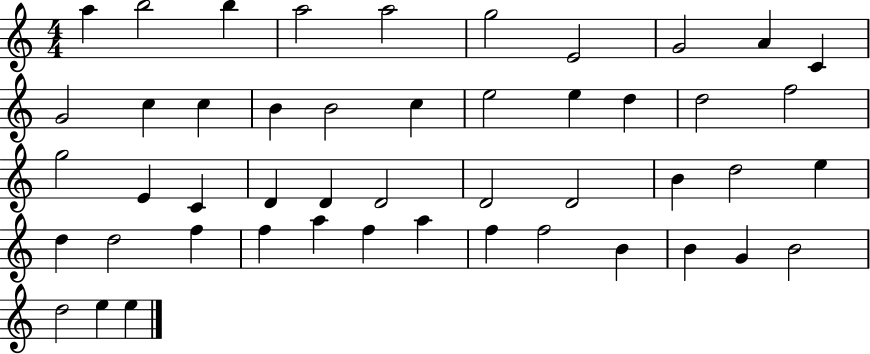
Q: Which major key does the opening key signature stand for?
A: C major